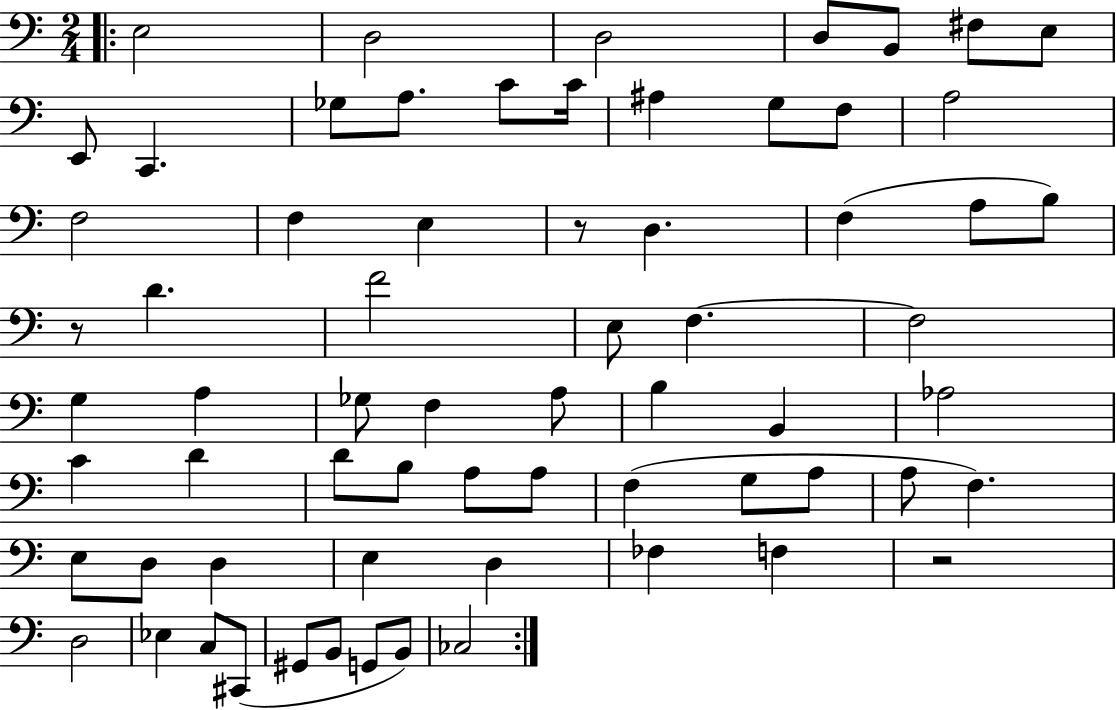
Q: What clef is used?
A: bass